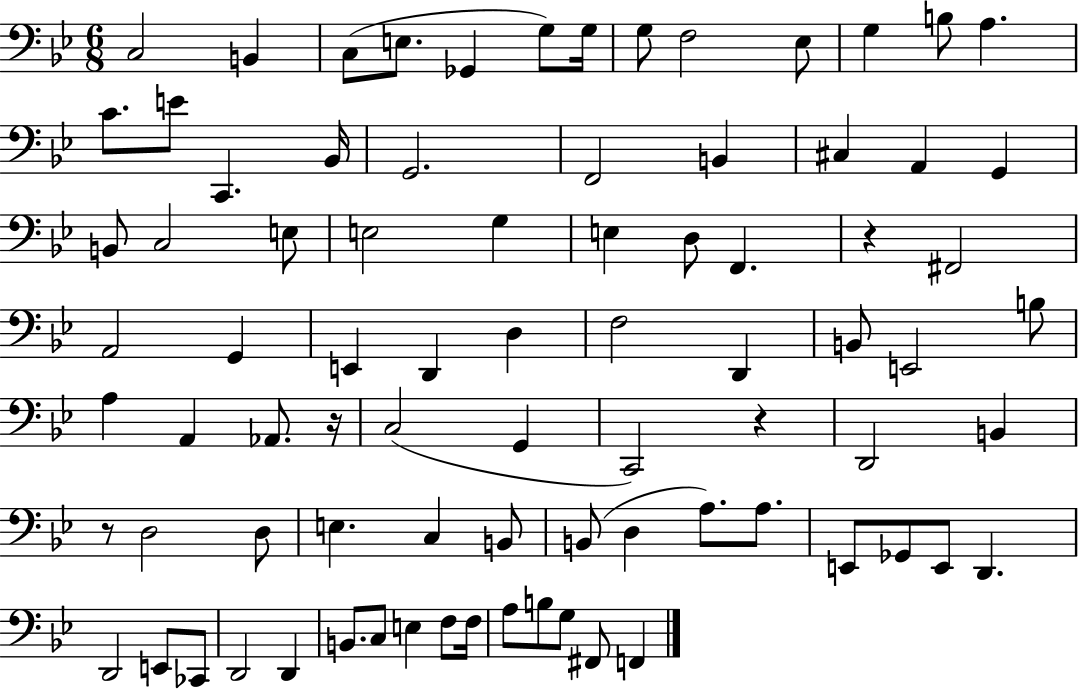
{
  \clef bass
  \numericTimeSignature
  \time 6/8
  \key bes \major
  c2 b,4 | c8( e8. ges,4 g8) g16 | g8 f2 ees8 | g4 b8 a4. | \break c'8. e'8 c,4. bes,16 | g,2. | f,2 b,4 | cis4 a,4 g,4 | \break b,8 c2 e8 | e2 g4 | e4 d8 f,4. | r4 fis,2 | \break a,2 g,4 | e,4 d,4 d4 | f2 d,4 | b,8 e,2 b8 | \break a4 a,4 aes,8. r16 | c2( g,4 | c,2) r4 | d,2 b,4 | \break r8 d2 d8 | e4. c4 b,8 | b,8( d4 a8.) a8. | e,8 ges,8 e,8 d,4. | \break d,2 e,8 ces,8 | d,2 d,4 | b,8. c8 e4 f8 f16 | a8 b8 g8 fis,8 f,4 | \break \bar "|."
}